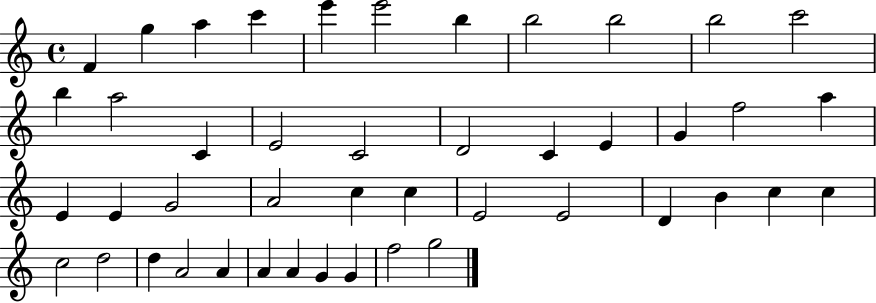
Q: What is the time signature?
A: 4/4